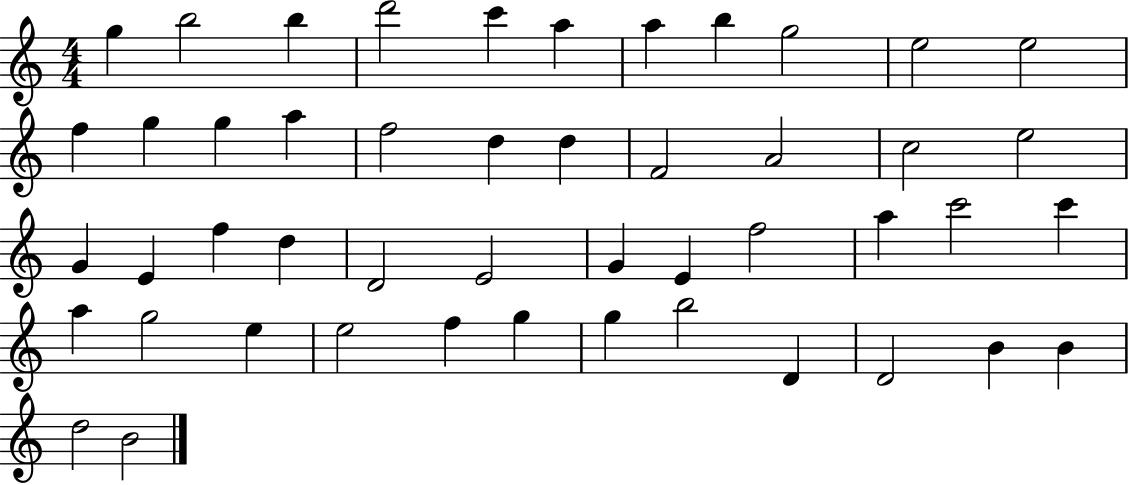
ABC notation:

X:1
T:
M:4/4
L:1/8
K:C
g2 b4 b2 | d'4 c'2 a2 | a2 b2 g4 | e4 e4 |
f2 g2 g2 a2 | f4 d2 d2 | F4 A4 | c4 e4 |
G2 E2 f2 d2 | D4 E4 | G2 E2 f4 | a2 c'4 c'2 |
a2 g4 e2 | e4 f2 g2 | g2 b4 D2 | D4 B2 B2 |
d4 B4 |]